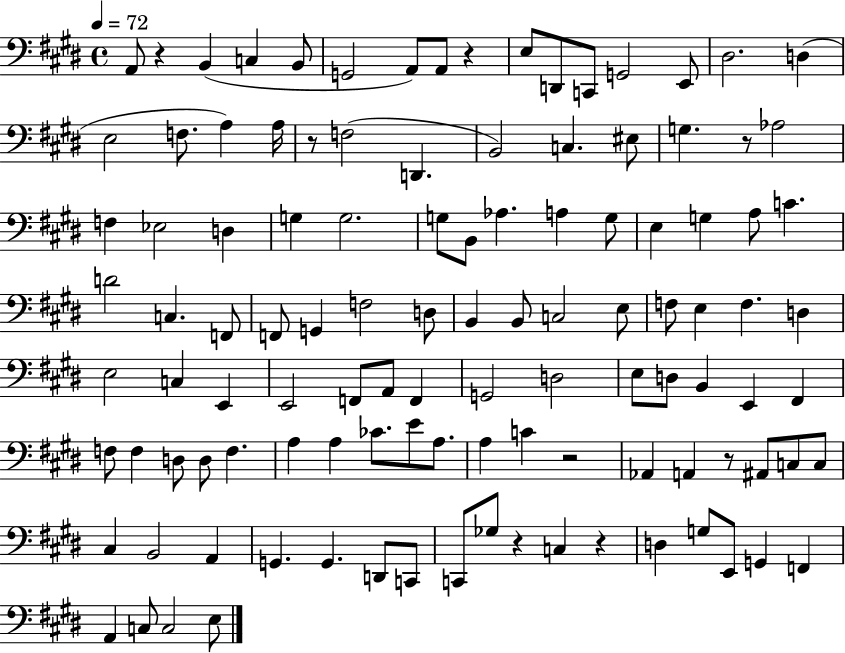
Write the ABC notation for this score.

X:1
T:
M:C
L:1/8
Q:1/4=72
K:E clef=bass
A,, z2 (B,,2 =C,2 B,, | =G,,4 A,,) A,, z2 | E, =D,, =C,, =G,,4 E,, | D,6 (=D,2 |
E,4 =F,3/2 A,2) A,/2 | z (=F,4 =D,,3 | B,,4) =C,3 ^E, | =G,3 z _A,4 |
=F,2 _E,4 =D,2 | =G,2 =G,6 | =G, B,, _A,3 =A,2 =G, | E,2 =G,2 A, =C3 |
=D4 =C,3 =F,, | =F,, =G,,2 =F,4 =D, | B,,2 B,, =C,4 E, | =F, E,2 =F,3 =D,2 |
E,4 =C,2 E,,2 | E,,4 =F,, A,, =F,,2 | =G,,4 =D,4 | E, =D, B,,2 E,,2 F,,2 |
=F, =F,2 =D, =D, =F,3 | A,2 A,2 _C3/2 E A,3/2 | A,2 =C2 z4 | _A,,2 =A,,2 z ^A,, =C, =C, |
C,2 B,,4 A,,2 | =G,,3 =G,,3 =D,, =C,, | =C,, _G, z2 =C,2 z2 | =D,2 =G, E,, =G,,2 =F,,2 |
A,,2 =C, =C,4 E, |]